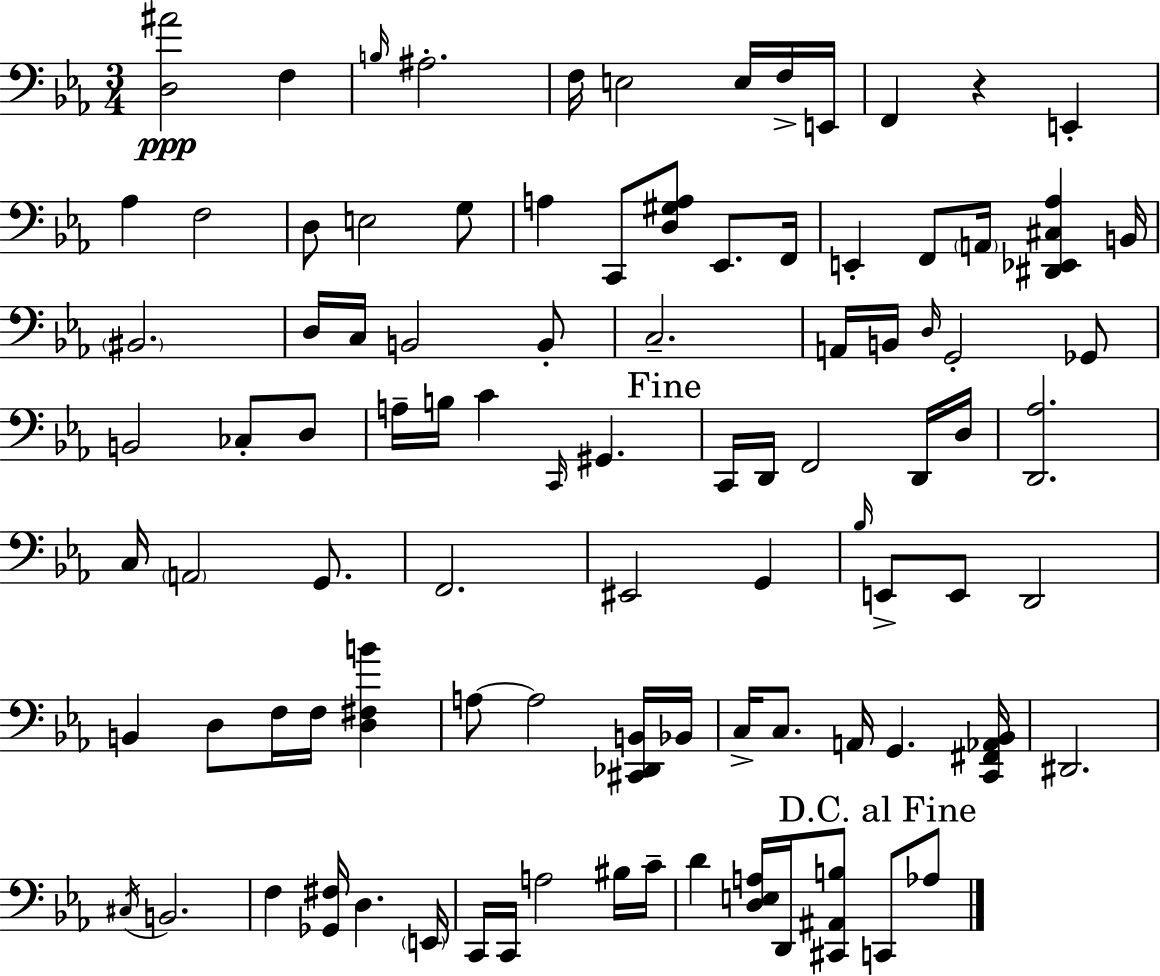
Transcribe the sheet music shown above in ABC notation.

X:1
T:
M:3/4
L:1/8
K:Eb clef=bass
!ppp![D,^A]4 F,2 | {=B,/2} .^A,6 | F,/2 =E,4 =E,/2 !accent!F,/2 =E,,/2 | F,,2 z2 .=E,,2 |
A,2 F,4 | D, =E,4 G, | =A,2 C,, [D,^G,=A,] E,,3/2 F,,/2 | .=E,,2 F,, =A,,/2 [^D,,_E,,^C,_A,]2 =B,,/2 |
^B,,6 | D,/2 C,/2 =B,,4 .=B,, | !tenuto!C,6 | =A,,/2 =B,,/2 {D,/2} .G,,4 _G,, |
=B,,4 ._C, D, | !tenuto!=A,/2 =B,/2 C2 {C,,/2} ^G,,3 "^Fine"| C,,/2 D,,/2 F,,4 D,,/2 D,/2 | [D,,A,]6 |
C,/2 =A,,4 G,,3/2 | F,,6 | ^E,,4 G,,2 | {B,/2} !accent!=E,, =E,, D,,4 |
=B,,2 D, F,/2 F,/2 [D,^F,=B]2 | =A,- =A,4 [^C,,_D,,=B,,]/2 _B,,/2 | !accent!C,/2 C,3/2 =A,,/2 G,,3 [C,,^F,,_A,,B,,]/2 | ^D,,6 |
{/^C,/2} =B,,6 | F,2 [_G,,^F,]/2 D,3 =E,,/2 | C,,/2 C,,/2 =A,4 ^B,/2 !tenuto!C/2 | D2 [D,=E,=A,]/2 D,,/2 [^C,,^A,,=B,] =C,, _A, "^D.C. al Fine"|]